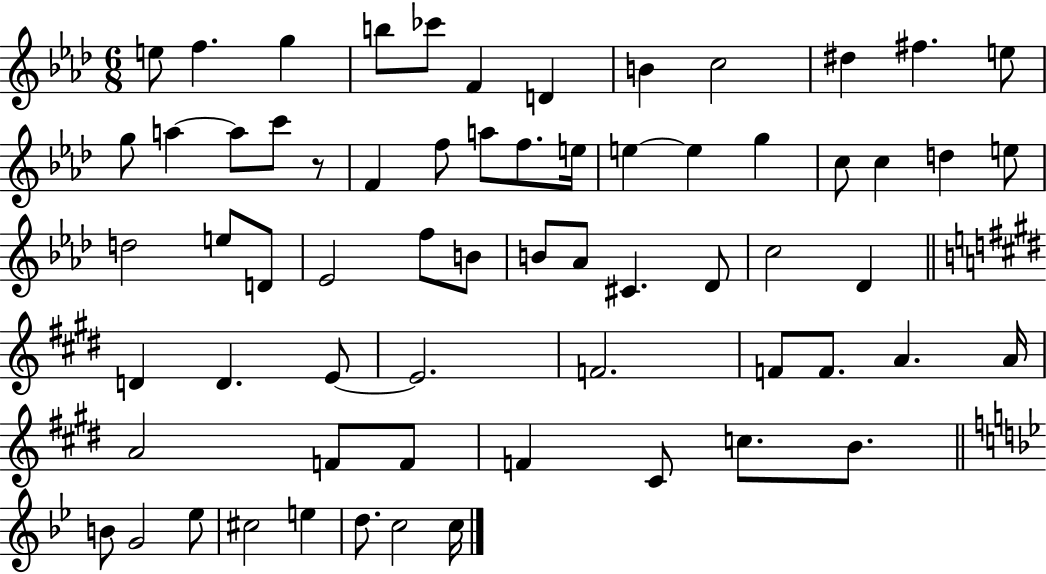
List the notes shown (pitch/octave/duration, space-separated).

E5/e F5/q. G5/q B5/e Cb6/e F4/q D4/q B4/q C5/h D#5/q F#5/q. E5/e G5/e A5/q A5/e C6/e R/e F4/q F5/e A5/e F5/e. E5/s E5/q E5/q G5/q C5/e C5/q D5/q E5/e D5/h E5/e D4/e Eb4/h F5/e B4/e B4/e Ab4/e C#4/q. Db4/e C5/h Db4/q D4/q D4/q. E4/e E4/h. F4/h. F4/e F4/e. A4/q. A4/s A4/h F4/e F4/e F4/q C#4/e C5/e. B4/e. B4/e G4/h Eb5/e C#5/h E5/q D5/e. C5/h C5/s